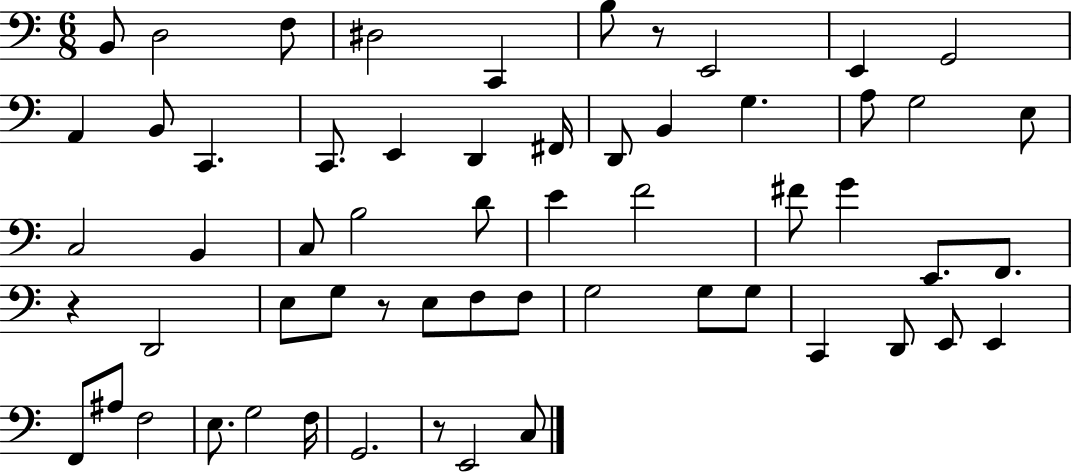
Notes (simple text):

B2/e D3/h F3/e D#3/h C2/q B3/e R/e E2/h E2/q G2/h A2/q B2/e C2/q. C2/e. E2/q D2/q F#2/s D2/e B2/q G3/q. A3/e G3/h E3/e C3/h B2/q C3/e B3/h D4/e E4/q F4/h F#4/e G4/q E2/e. F2/e. R/q D2/h E3/e G3/e R/e E3/e F3/e F3/e G3/h G3/e G3/e C2/q D2/e E2/e E2/q F2/e A#3/e F3/h E3/e. G3/h F3/s G2/h. R/e E2/h C3/e